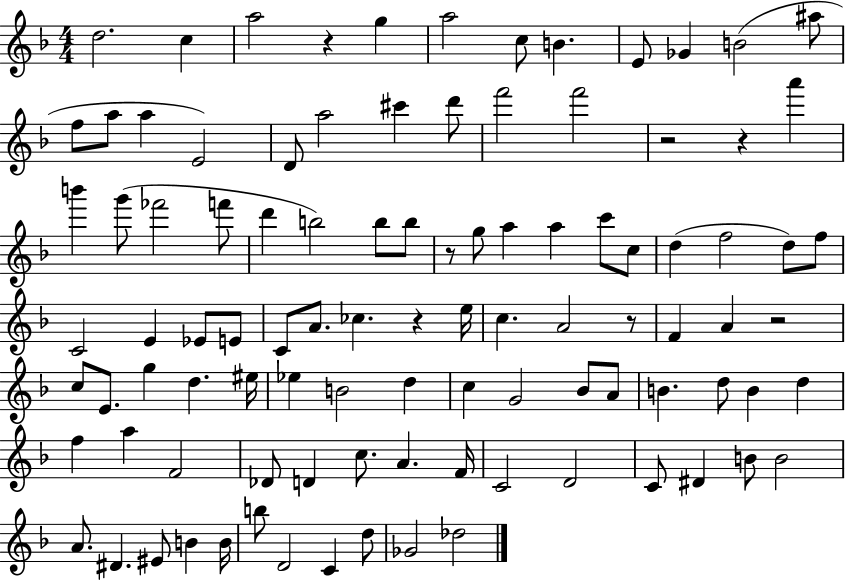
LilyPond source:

{
  \clef treble
  \numericTimeSignature
  \time 4/4
  \key f \major
  d''2. c''4 | a''2 r4 g''4 | a''2 c''8 b'4. | e'8 ges'4 b'2( ais''8 | \break f''8 a''8 a''4 e'2) | d'8 a''2 cis'''4 d'''8 | f'''2 f'''2 | r2 r4 a'''4 | \break b'''4 g'''8( fes'''2 f'''8 | d'''4 b''2) b''8 b''8 | r8 g''8 a''4 a''4 c'''8 c''8 | d''4( f''2 d''8) f''8 | \break c'2 e'4 ees'8 e'8 | c'8 a'8. ces''4. r4 e''16 | c''4. a'2 r8 | f'4 a'4 r2 | \break c''8 e'8. g''4 d''4. eis''16 | ees''4 b'2 d''4 | c''4 g'2 bes'8 a'8 | b'4. d''8 b'4 d''4 | \break f''4 a''4 f'2 | des'8 d'4 c''8. a'4. f'16 | c'2 d'2 | c'8 dis'4 b'8 b'2 | \break a'8. dis'4. eis'8 b'4 b'16 | b''8 d'2 c'4 d''8 | ges'2 des''2 | \bar "|."
}